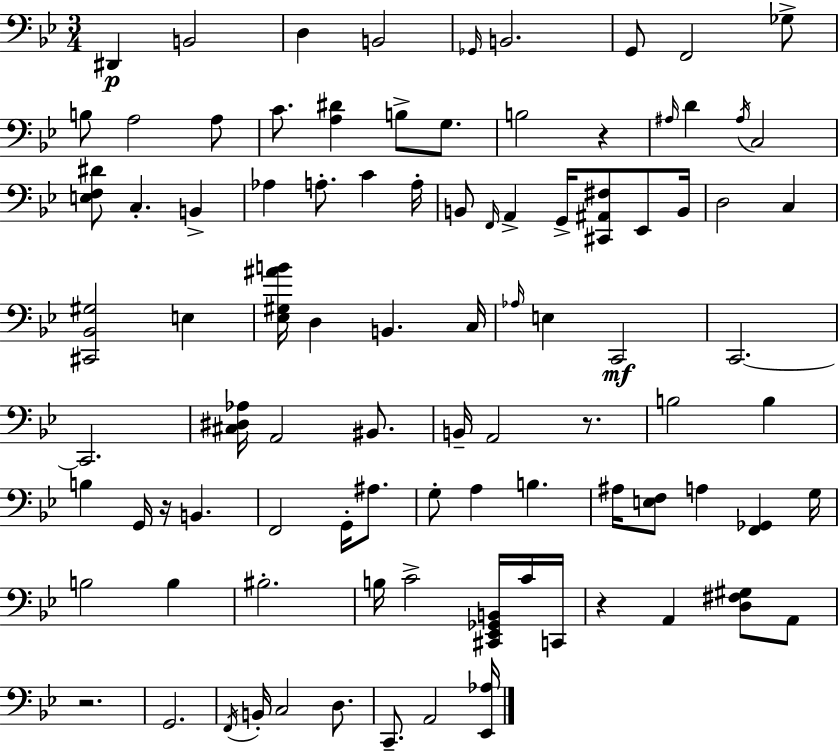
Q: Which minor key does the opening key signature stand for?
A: G minor